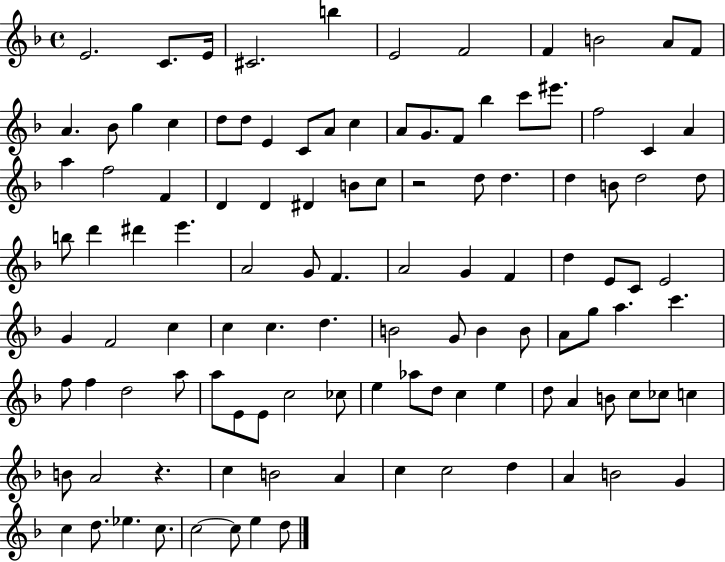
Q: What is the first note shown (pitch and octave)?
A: E4